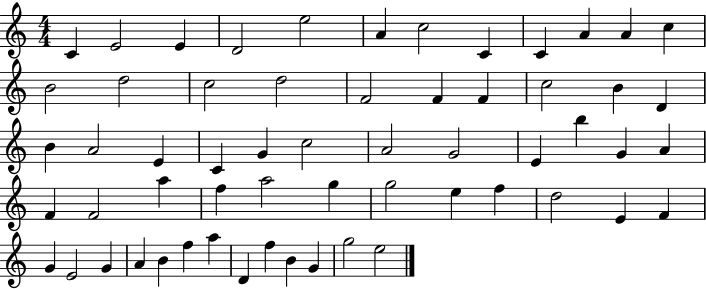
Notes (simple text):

C4/q E4/h E4/q D4/h E5/h A4/q C5/h C4/q C4/q A4/q A4/q C5/q B4/h D5/h C5/h D5/h F4/h F4/q F4/q C5/h B4/q D4/q B4/q A4/h E4/q C4/q G4/q C5/h A4/h G4/h E4/q B5/q G4/q A4/q F4/q F4/h A5/q F5/q A5/h G5/q G5/h E5/q F5/q D5/h E4/q F4/q G4/q E4/h G4/q A4/q B4/q F5/q A5/q D4/q F5/q B4/q G4/q G5/h E5/h